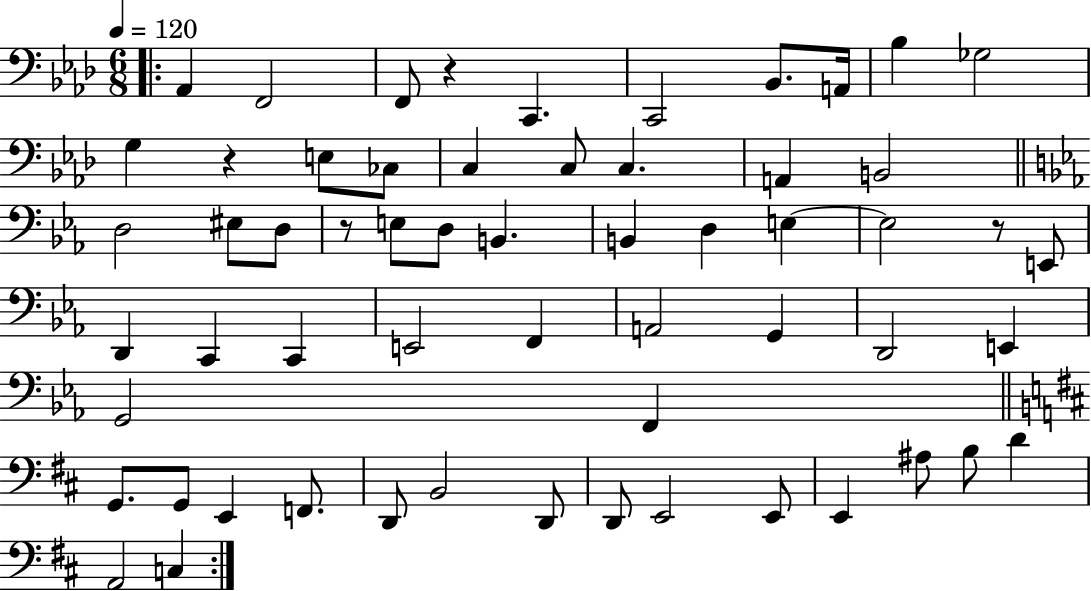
X:1
T:
M:6/8
L:1/8
Q:1/4=120
K:Ab clef=bass
|: A,,2 F,,4 | F,, z2 C,,3 | C,,4 B,,3/2 =A,,/2 | B,2 _G,4 |
G,2 z2 =E, _C, | C,2 C, C,3 | =A,,2 =B,,4 ||
K:Eb clef=bass
D,4 ^E, D, | z =E, D, =B,,3 | =B,,2 D,2 =E,2- | =E,4 z =E,, |
D,,2 C,,2 C,,2 | =E,,4 F,,2 | =A,,4 G,,2 | D,,4 =E,,2 |
G,,4 F,,2 ||
K:D clef=bass
G,,3/2 G,, E,,2 =F,,3/2 | D,, B,,4 D,, | D,, E,,4 E,, | E,,2 ^A, B, D2 |
A,,4 =C,2 :|